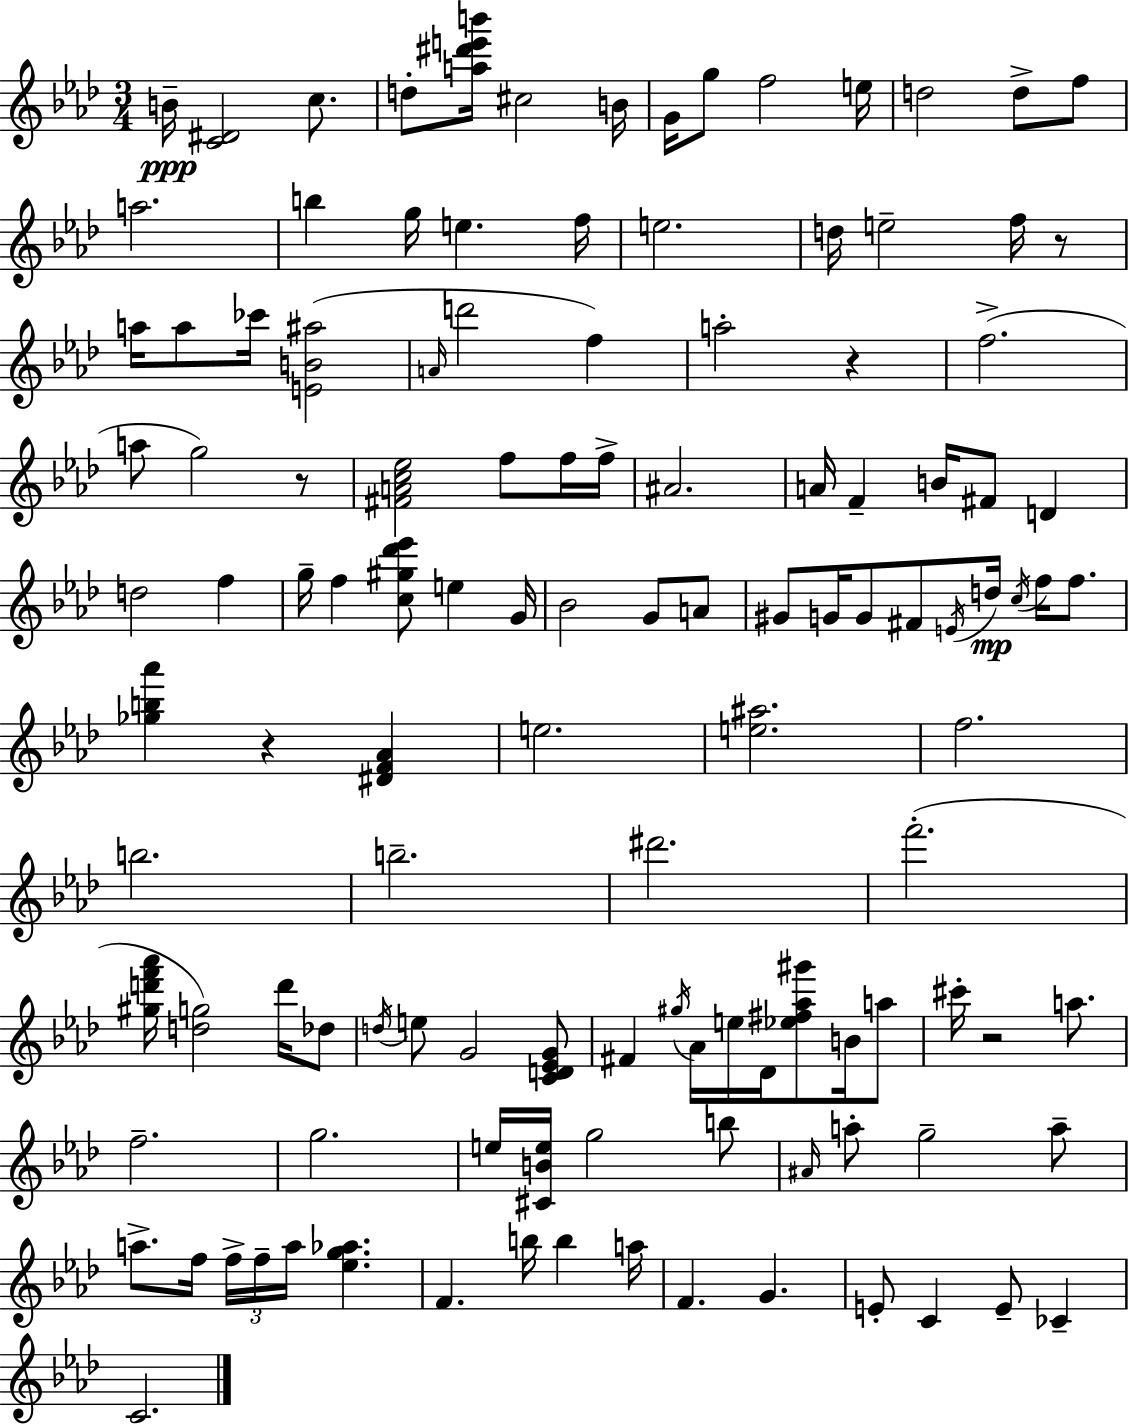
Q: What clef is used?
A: treble